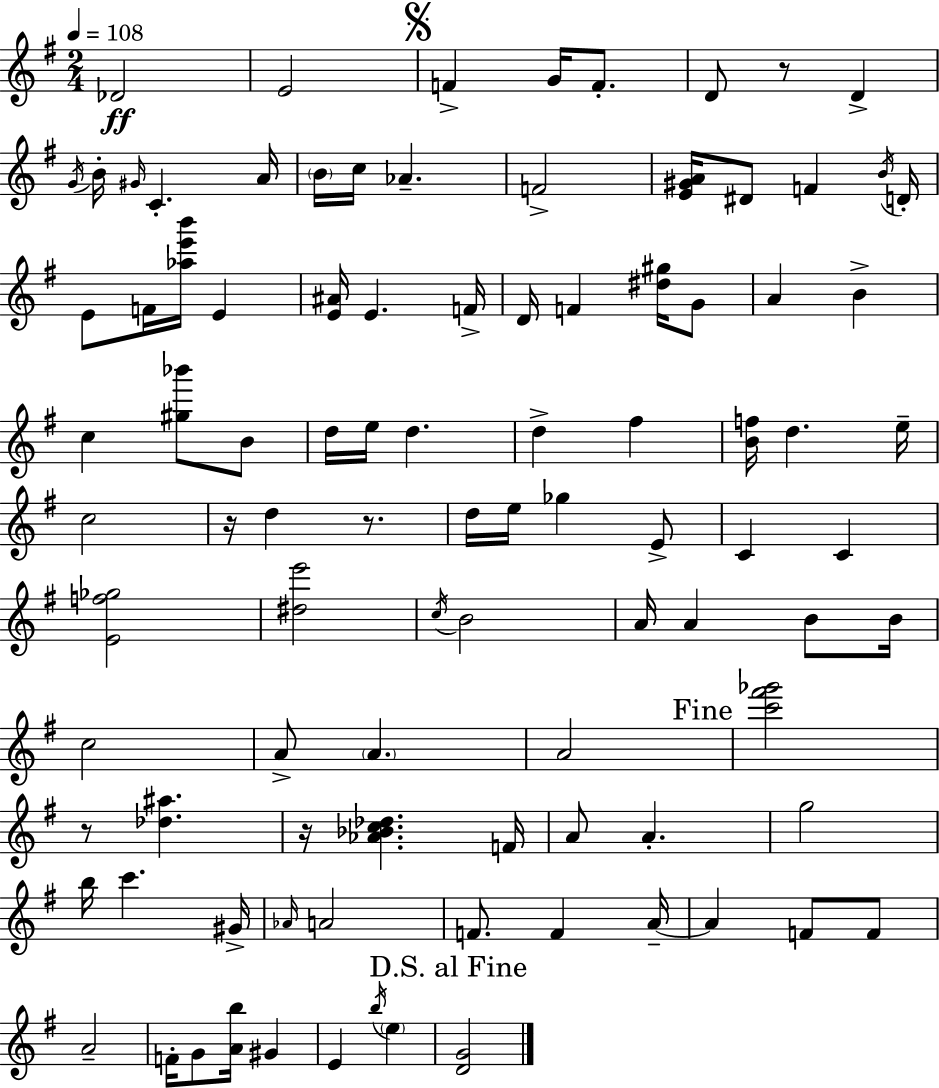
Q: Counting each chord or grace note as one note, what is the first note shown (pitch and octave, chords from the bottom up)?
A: Db4